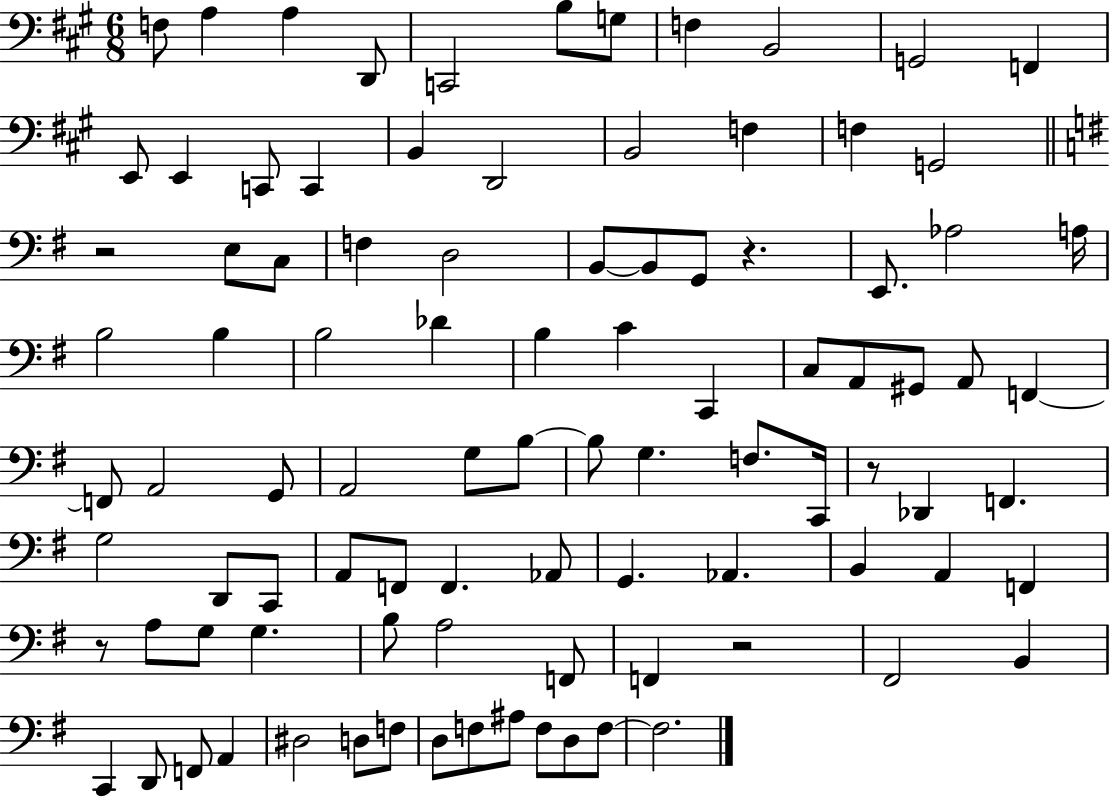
F3/e A3/q A3/q D2/e C2/h B3/e G3/e F3/q B2/h G2/h F2/q E2/e E2/q C2/e C2/q B2/q D2/h B2/h F3/q F3/q G2/h R/h E3/e C3/e F3/q D3/h B2/e B2/e G2/e R/q. E2/e. Ab3/h A3/s B3/h B3/q B3/h Db4/q B3/q C4/q C2/q C3/e A2/e G#2/e A2/e F2/q F2/e A2/h G2/e A2/h G3/e B3/e B3/e G3/q. F3/e. C2/s R/e Db2/q F2/q. G3/h D2/e C2/e A2/e F2/e F2/q. Ab2/e G2/q. Ab2/q. B2/q A2/q F2/q R/e A3/e G3/e G3/q. B3/e A3/h F2/e F2/q R/h F#2/h B2/q C2/q D2/e F2/e A2/q D#3/h D3/e F3/e D3/e F3/e A#3/e F3/e D3/e F3/e F3/h.